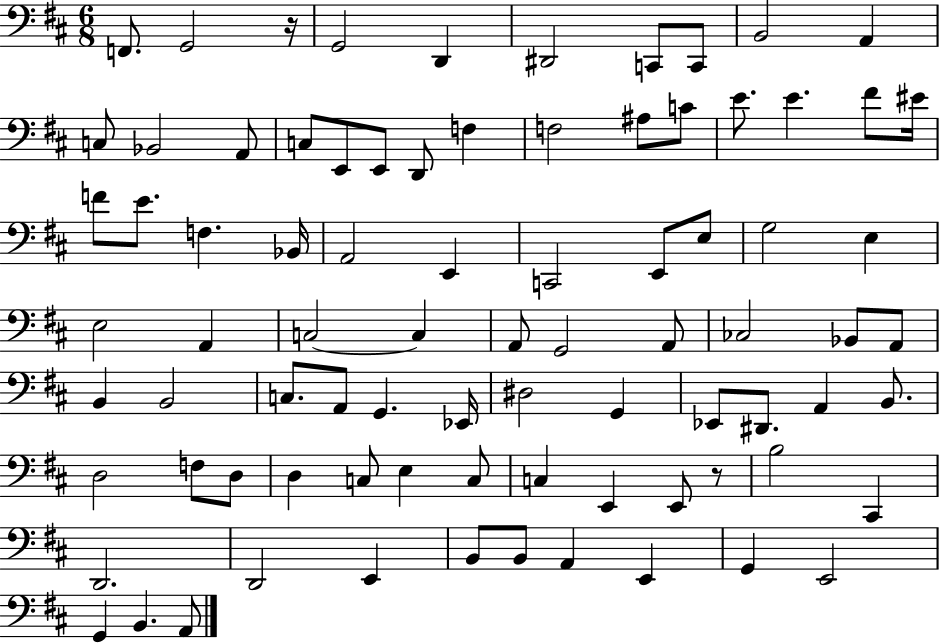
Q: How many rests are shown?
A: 2